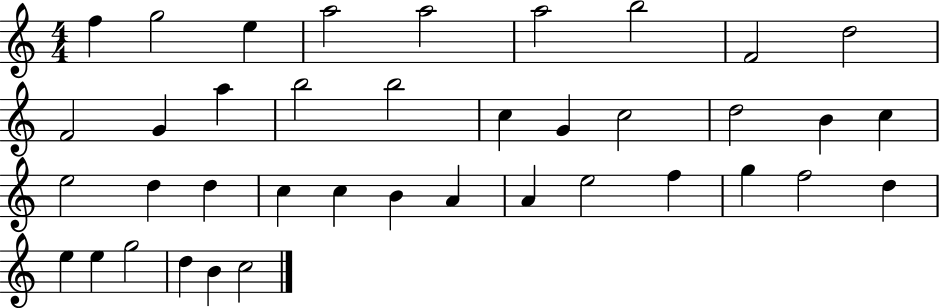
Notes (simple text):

F5/q G5/h E5/q A5/h A5/h A5/h B5/h F4/h D5/h F4/h G4/q A5/q B5/h B5/h C5/q G4/q C5/h D5/h B4/q C5/q E5/h D5/q D5/q C5/q C5/q B4/q A4/q A4/q E5/h F5/q G5/q F5/h D5/q E5/q E5/q G5/h D5/q B4/q C5/h